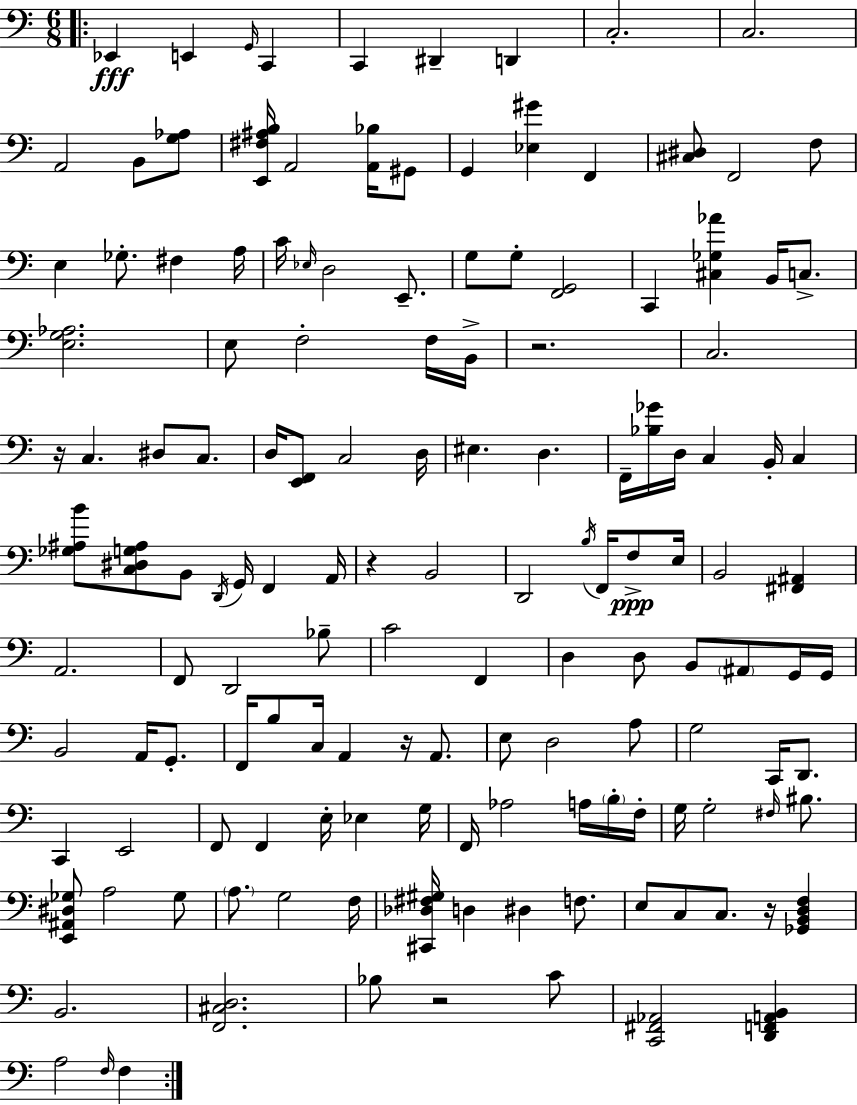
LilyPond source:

{
  \clef bass
  \numericTimeSignature
  \time 6/8
  \key c \major
  \repeat volta 2 { \bar ".|:" ees,4\fff e,4 \grace { g,16 } c,4 | c,4 dis,4-- d,4 | c2.-. | c2. | \break a,2 b,8 <g aes>8 | <e, fis ais b>16 a,2 <a, bes>16 gis,8 | g,4 <ees gis'>4 f,4 | <cis dis>8 f,2 f8 | \break e4 ges8.-. fis4 a16 | c'16 \grace { ees16 } d2 e,8.-- | g8 g8-. <f, g,>2 | c,4 <cis ges aes'>4 b,16 c8.-> | \break <e g aes>2. | e8 f2-. f16 b,16-> | r2. | c2. | \break r16 c4. dis8 c8. | d16 <e, f,>8 c2 d16 | eis4. d4. | f,16-- <bes ges'>16 d16 c4 b,16-. c4 | \break <ges ais b'>8 <c dis g ais>8 b,8 \acciaccatura { d,16 } g,16 f,4 a,16 | r4 b,2 | d,2 \acciaccatura { b16 } f,16 f8->\ppp e16 | b,2 <fis, ais,>4 | \break a,2. | f,8 d,2 bes8-- | c'2 f,4 | d4 d8 b,8 \parenthesize ais,8 g,16 g,16 | \break b,2 a,16 g,8.-. | f,16 b8 c16 a,4 r16 a,8. | e8 d2 a8 | g2 c,16 d,8. | \break c,4 e,2 | f,8 f,4 e16-. ees4 g16 | f,16 aes2 a16 \parenthesize b16-. f16-. | g16 g2-. \grace { fis16 } bis8. | \break <e, ais, dis ges>8 a2 ges8 | \parenthesize a8. g2 f16 | <cis, des fis gis>16 d4 dis4 f8. | e8 c8 c8. r16 <ges, b, d f>4 | \break b,2. | <f, cis d>2. | bes8 r2 c'8 | <c, fis, aes,>2 <d, f, a, b,>4 | \break a2 \grace { f16 } f4 | }
}